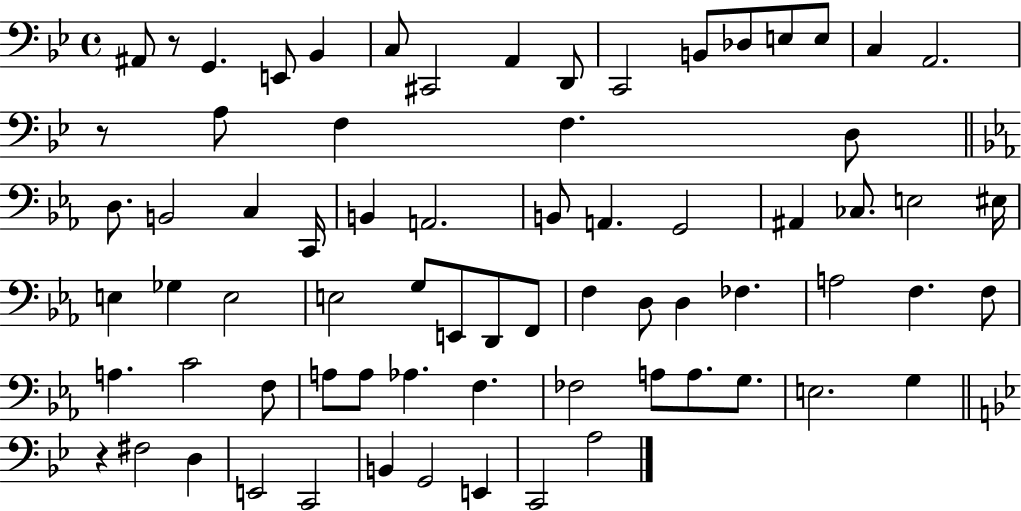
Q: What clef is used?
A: bass